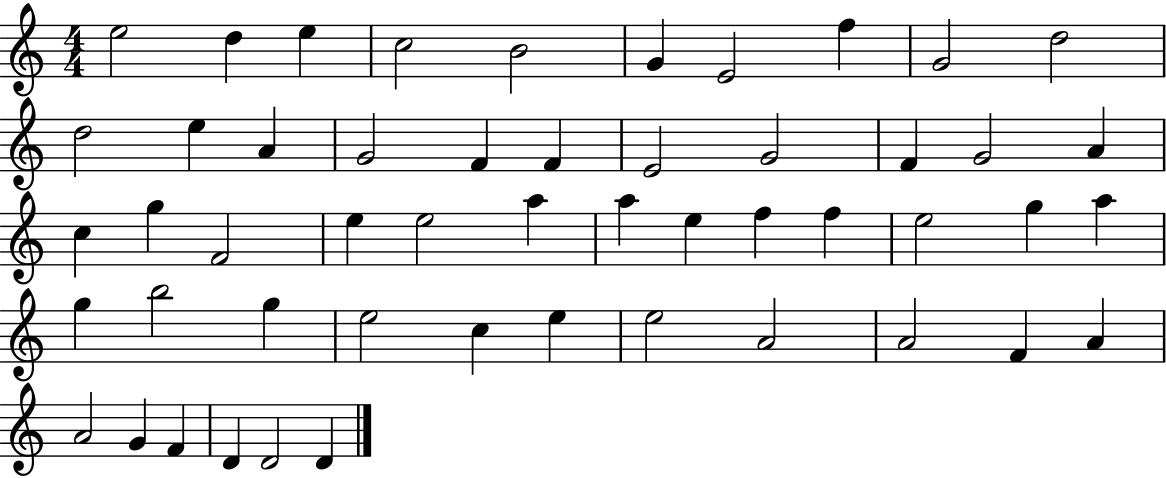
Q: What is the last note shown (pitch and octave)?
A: D4